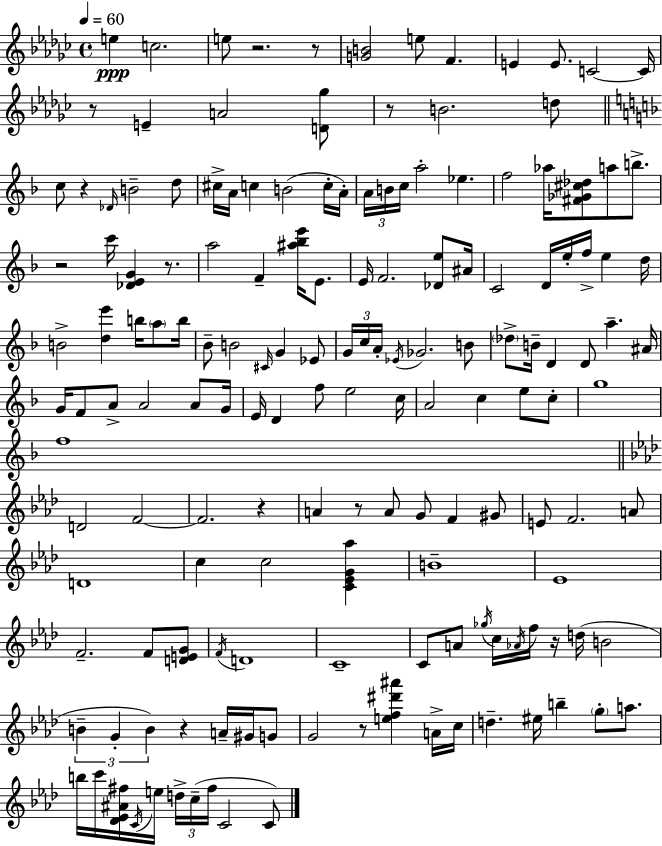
{
  \clef treble
  \time 4/4
  \defaultTimeSignature
  \key ees \minor
  \tempo 4 = 60
  e''4\ppp c''2. | e''8 r2. r8 | <g' b'>2 e''8 f'4. | e'4 e'8. c'2~ c'16 | \break r8 e'4-- a'2 <d' ges''>8 | r8 b'2. d''8 | \bar "||" \break \key d \minor c''8 r4 \grace { des'16 } b'2-- d''8 | cis''16-> a'16 c''4 b'2( c''16-. a'16-.) | \tuplet 3/2 { a'16 b'16 c''16 } a''2-. ees''4. | f''2 aes''16 <fis' ges' cis'' des''>8 a''8 b''8.-> | \break r2 c'''16 <des' e' g'>4 r8. | a''2 f'4-- <ais'' bes'' e'''>16 e'8. | e'16 f'2. <des' e''>8 ais'16 | c'2 d'16 e''16-. f''16-> e''4 d''16 | \break b'2-> <d'' e'''>4 b''16 \parenthesize a''8 b''16 | bes'8-- b'2 \grace { cis'16 } g'4 ees'8 | \tuplet 3/2 { g'16 c''16 a'16-. } \acciaccatura { ees'16 } ges'2. b'8 | \parenthesize des''8-> b'16-- d'4 d'8 a''4.-- ais'16 | \break g'16 f'8 a'8-> a'2 a'8 g'16 | e'16 d'4 f''8 e''2 c''16 | a'2 c''4 e''8 c''8-. | g''1 | \break f''1 | \bar "||" \break \key aes \major d'2 f'2~ | f'2. r4 | a'4 r8 a'8 g'8 f'4 gis'8 | e'8 f'2. a'8 | \break d'1 | c''4 c''2 <c' ees' g' aes''>4 | b'1-- | ees'1 | \break f'2.-- f'8 <d' e' g'>8 | \acciaccatura { f'16 } d'1 | c'1-- | c'8 a'8 \acciaccatura { ges''16 } c''16 \acciaccatura { aes'16 } f''16 r16 d''16( b'2 | \break \tuplet 3/2 { b'4-- g'4-. b'4) } r4 a'16-- gis'16 g'8 | g'2 r8 <e'' f'' dis''' ais'''>4 a'16-> c''16 | d''4.-- eis''16 b''4-- \parenthesize g''8-. a''8. | b''16 c'''16 <des' ees' ais' fis''>16 \acciaccatura { c'16 } e''16 \tuplet 3/2 { d''16-> c''16--( fis''16 } c'2 c'8) | \break \bar "|."
}